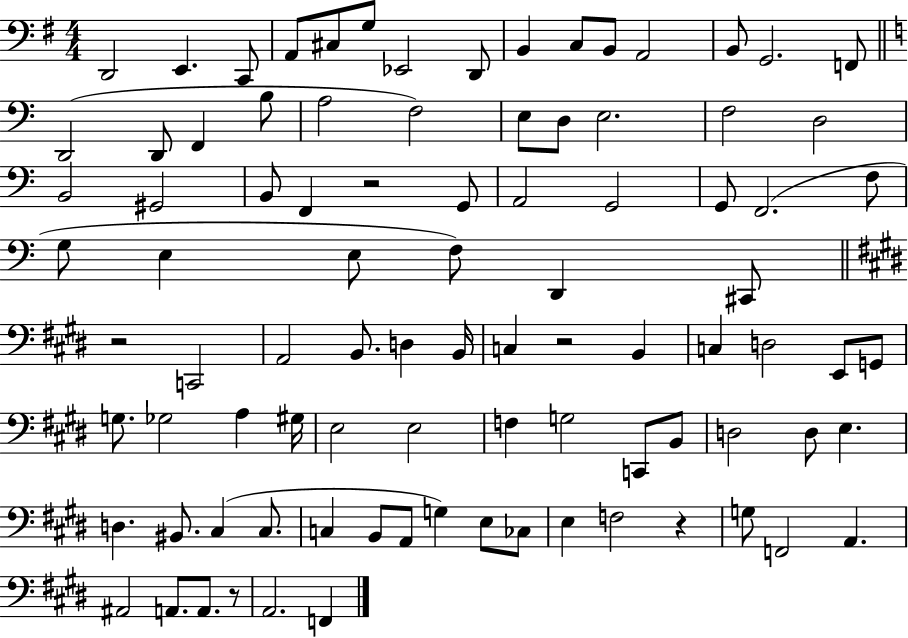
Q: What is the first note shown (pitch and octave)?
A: D2